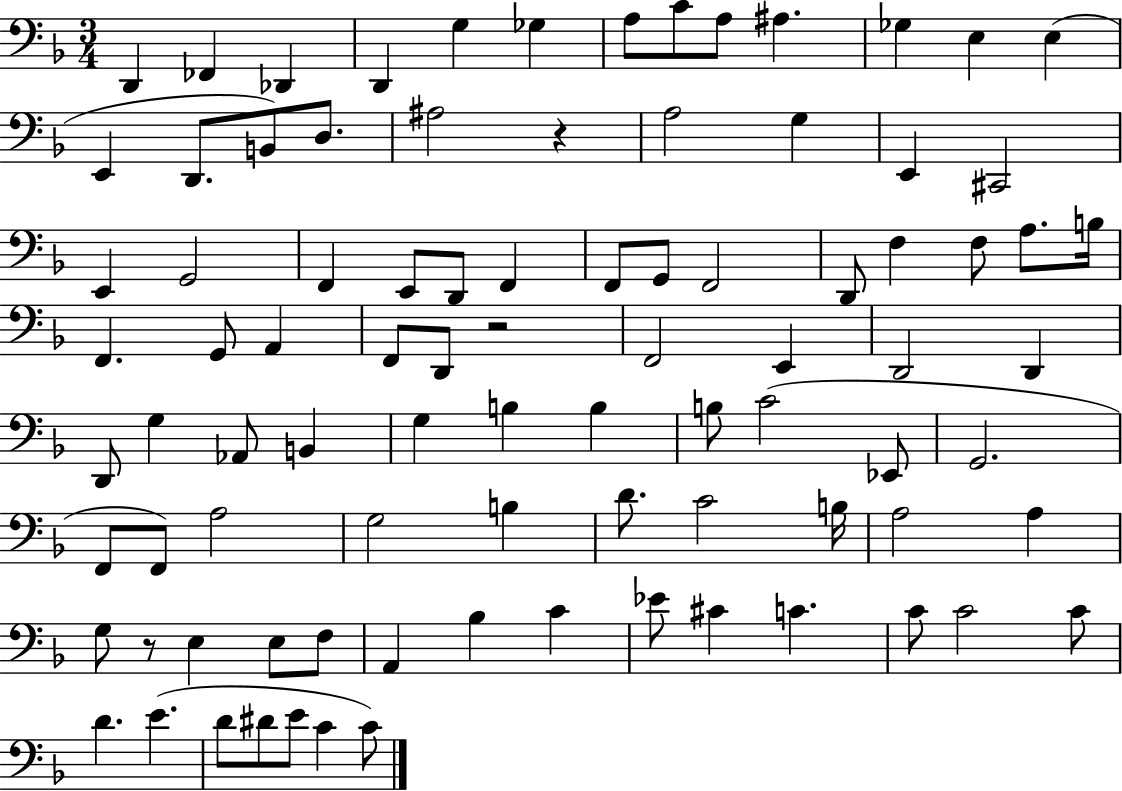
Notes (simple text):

D2/q Fb2/q Db2/q D2/q G3/q Gb3/q A3/e C4/e A3/e A#3/q. Gb3/q E3/q E3/q E2/q D2/e. B2/e D3/e. A#3/h R/q A3/h G3/q E2/q C#2/h E2/q G2/h F2/q E2/e D2/e F2/q F2/e G2/e F2/h D2/e F3/q F3/e A3/e. B3/s F2/q. G2/e A2/q F2/e D2/e R/h F2/h E2/q D2/h D2/q D2/e G3/q Ab2/e B2/q G3/q B3/q B3/q B3/e C4/h Eb2/e G2/h. F2/e F2/e A3/h G3/h B3/q D4/e. C4/h B3/s A3/h A3/q G3/e R/e E3/q E3/e F3/e A2/q Bb3/q C4/q Eb4/e C#4/q C4/q. C4/e C4/h C4/e D4/q. E4/q. D4/e D#4/e E4/e C4/q C4/e